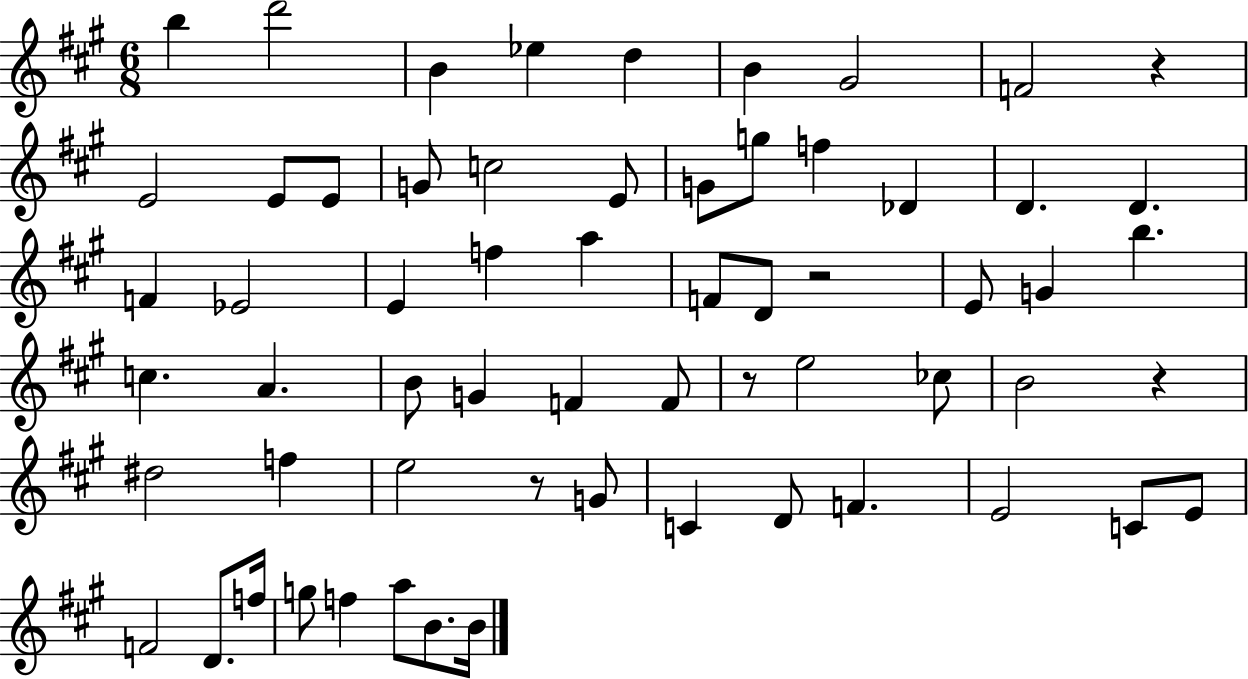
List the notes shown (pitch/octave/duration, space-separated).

B5/q D6/h B4/q Eb5/q D5/q B4/q G#4/h F4/h R/q E4/h E4/e E4/e G4/e C5/h E4/e G4/e G5/e F5/q Db4/q D4/q. D4/q. F4/q Eb4/h E4/q F5/q A5/q F4/e D4/e R/h E4/e G4/q B5/q. C5/q. A4/q. B4/e G4/q F4/q F4/e R/e E5/h Cb5/e B4/h R/q D#5/h F5/q E5/h R/e G4/e C4/q D4/e F4/q. E4/h C4/e E4/e F4/h D4/e. F5/s G5/e F5/q A5/e B4/e. B4/s